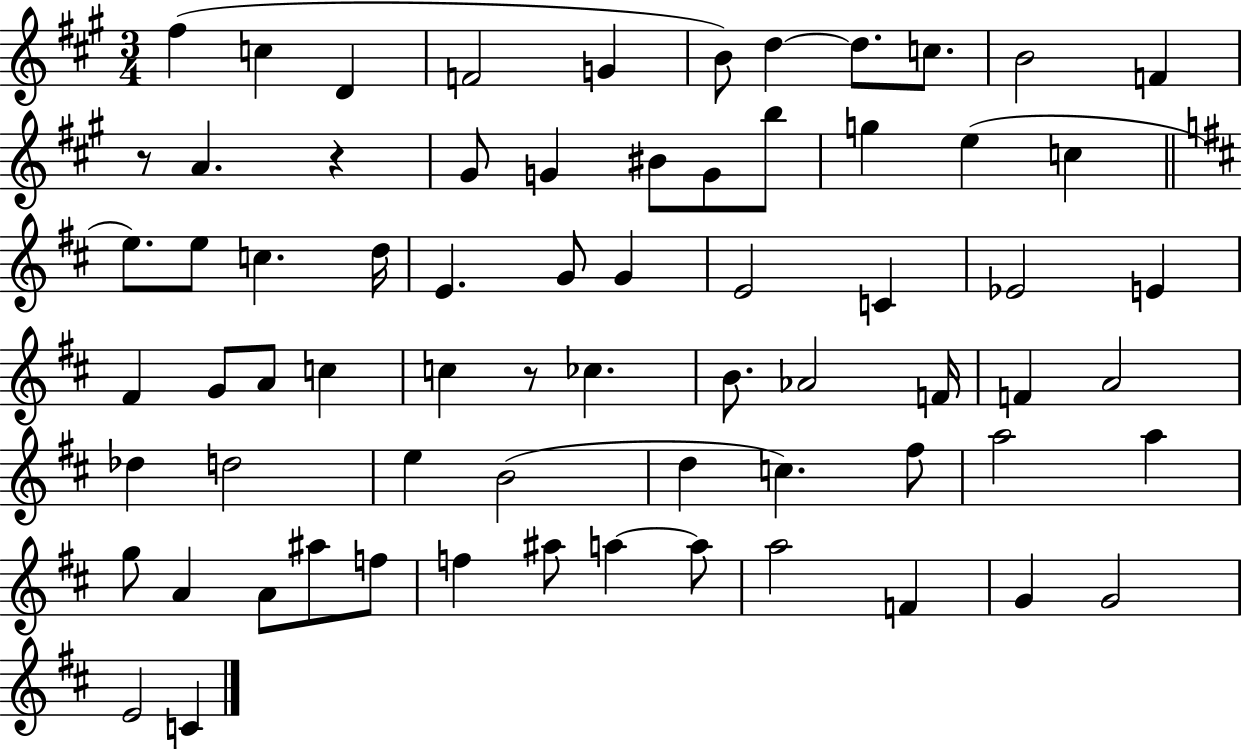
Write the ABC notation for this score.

X:1
T:
M:3/4
L:1/8
K:A
(f2 =c2 D2 | =F4 =G2 | B) d2- d3/2 =c3/2 | B4 =F2 |
z A3 z2 | G =G2 ^B =G =b | =g2 (e2 =c2 ||
K:D
e3/2) e =c3 d/2 | E3 G G2 | E4 =C2 | _E4 =E2 |
F2 G A =c2 | =c2 z _c3 | B3/2 _A4 =F/2 | =F2 A4 |
_d2 =d4 | e2 (B4 | d2 =c3) f | a4 a2 |
g A2 A ^a =f | =f2 ^a =a2- =a | a4 =F2 | G2 G4 |
E4 =C2 |]